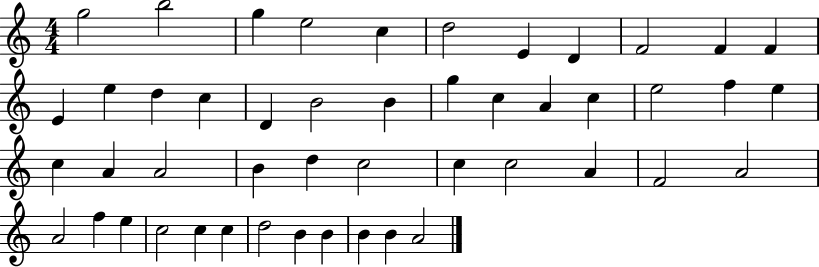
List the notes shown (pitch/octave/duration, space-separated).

G5/h B5/h G5/q E5/h C5/q D5/h E4/q D4/q F4/h F4/q F4/q E4/q E5/q D5/q C5/q D4/q B4/h B4/q G5/q C5/q A4/q C5/q E5/h F5/q E5/q C5/q A4/q A4/h B4/q D5/q C5/h C5/q C5/h A4/q F4/h A4/h A4/h F5/q E5/q C5/h C5/q C5/q D5/h B4/q B4/q B4/q B4/q A4/h